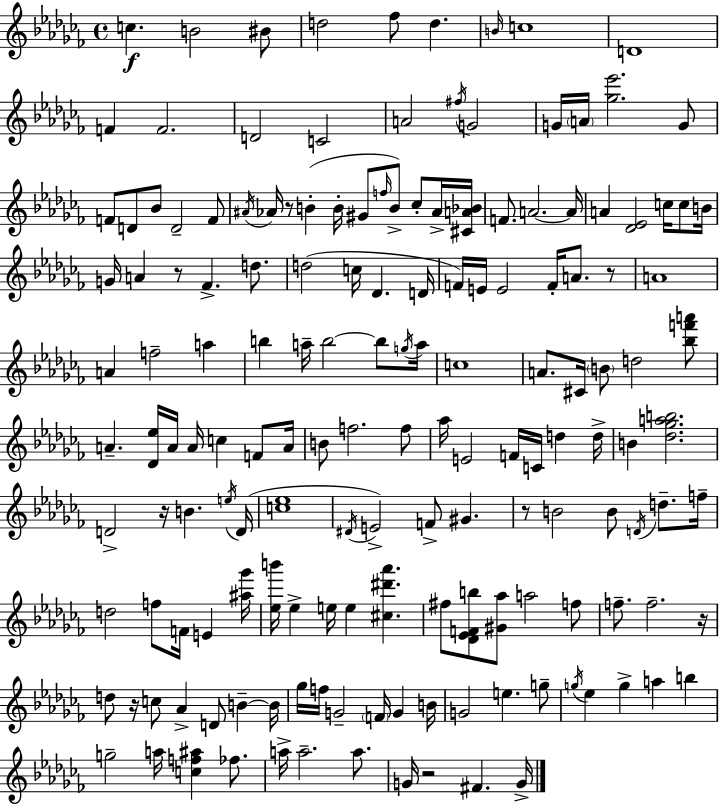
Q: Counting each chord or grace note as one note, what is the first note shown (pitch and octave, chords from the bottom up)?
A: C5